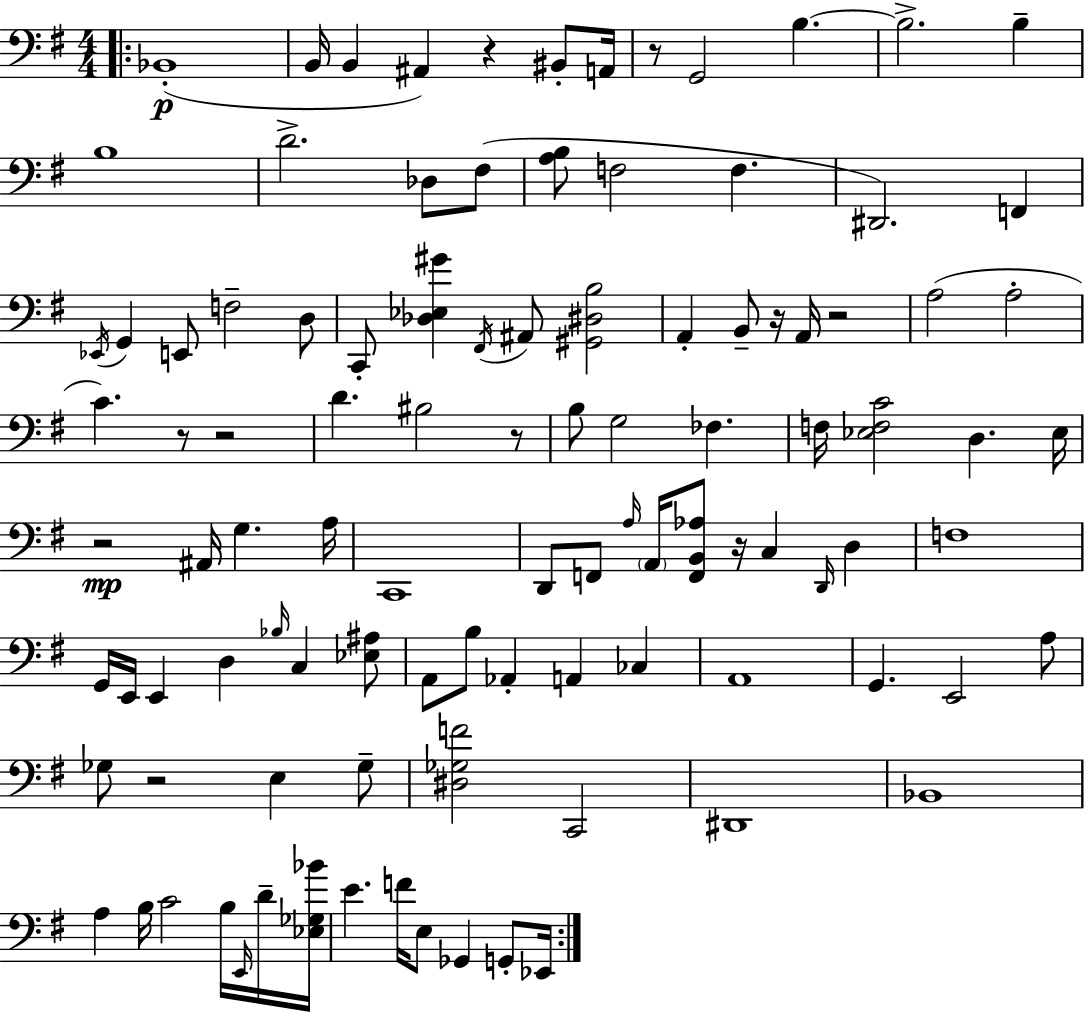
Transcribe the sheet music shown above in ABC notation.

X:1
T:
M:4/4
L:1/8
K:G clef=bass
|: (!p!._B,,8 | B,,/2 B,,2 ^A,,2) z2 .^B,, =A,,/2 | z G,,4 B,3- | !accent!B,6 !tenuto!B,2 |
B,8 | !accent!D6 _D, (F, | [A,B,] =F,4 =F,3 | ^D,,6) =F,,2 |
{/_E,,/2} G,,2 =E,, !tenuto!=F,4 D, | .C,, [_D,_E,^G]2 {/F,,/2} ^A,, [^G,,^D,B,]4 | .A,,2 !tenuto!B,, z/2 A,,/2 z4 | (A,4 .A,4 |
C3) z z4 | D3 ^B,4 z | B, G,4 _F,3 | =F,/2 [_E,=F,C]4 D,3 _E,/2 |
!mp!z4 ^A,,/2 G,3 =A,/2 | C,,8 | D,, =F,, {A,/2} A,,/2 [=F,,B,,_A,] z/2 C,2 {D,,/2} D,2 | =F,8 |
G,,/2 E,,/2 E,,2 D,2 {_B,/2} C,2 [_E,^A,] | A,, B, ._A,,2 =A,,2 _C,2 | A,,8 | G,,3 E,,4 A, |
_G, z4 E,2 !tenuto!_G, | [^D,_G,=F]4 C,,4 | ^D,,8 | _B,,8 |
A,2 B,/2 C4 B,/2 {E,,/2} !tenuto!D/2 [_E,_G,_B]/2 | E3 =F/2 E, _G,,2 .=G,, _E,,/2 :|